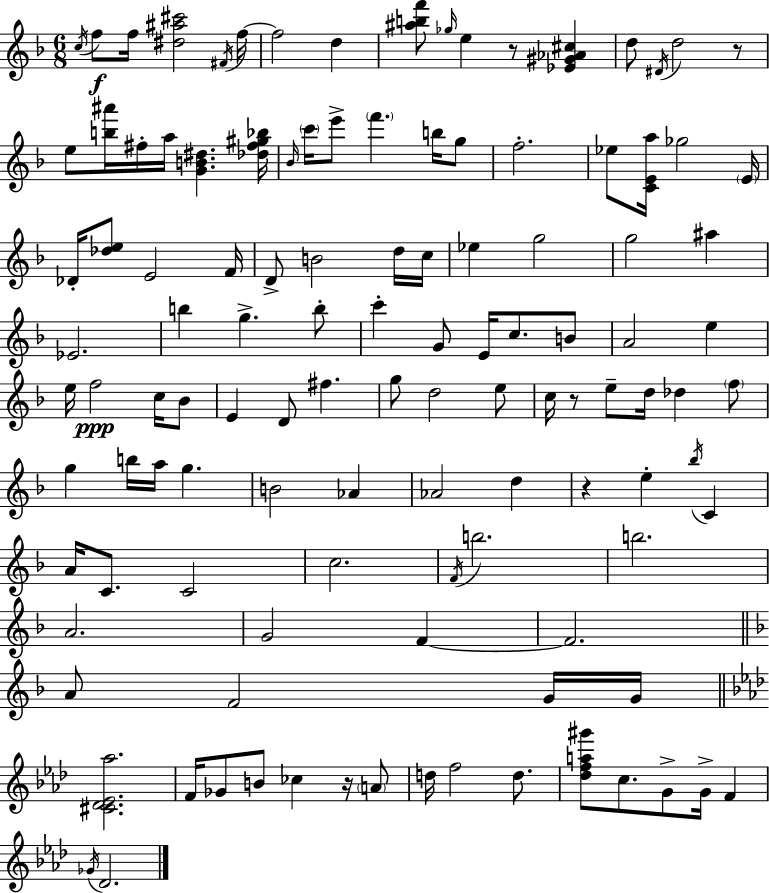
{
  \clef treble
  \numericTimeSignature
  \time 6/8
  \key f \major
  \acciaccatura { c''16 }\f f''8 f''16 <dis'' ais'' cis'''>2 \acciaccatura { fis'16 } f''16~ | f''2 d''4 | <ais'' b'' f'''>8 \grace { ges''16 } e''4 r8 <ees' gis' aes' cis''>4 | d''8 \acciaccatura { dis'16 } d''2 r8 | \break e''8 <b'' ais'''>16 fis''16-. a''16 <g' b' dis''>4. <des'' fis'' gis'' bes''>16 | \grace { bes'16 } \parenthesize c'''16 e'''8-> \parenthesize f'''4. b''16 g''8 | f''2.-. | ees''8 <c' e' a''>16 ges''2 \parenthesize e'16 | \break des'16-. <des'' e''>8 e'2 f'16 | d'8-> b'2 d''16 c''16 | ees''4 g''2 | g''2 ais''4 | \break ees'2. | b''4 g''4.-> b''8-. | c'''4-. g'8 e'16 c''8. b'8 | a'2 e''4 | \break e''16 f''2\ppp c''16 bes'8 | e'4 d'8 fis''4. | g''8 d''2 e''8 | c''16 r8 e''8-- d''16 des''4 \parenthesize f''8 | \break g''4 b''16 a''16 g''4. | b'2 aes'4 | aes'2 d''4 | r4 e''4-. \acciaccatura { bes''16 } c'4 | \break a'16 c'8. c'2 | c''2. | \acciaccatura { f'16 } b''2. | b''2. | \break a'2. | g'2 f'4~ | f'2. | \bar "||" \break \key d \minor a'8 f'2 g'16 g'16 | \bar "||" \break \key aes \major <cis' des' ees' aes''>2. | f'16 ges'8 b'8 ces''4 r16 \parenthesize a'8 | d''16 f''2 d''8. | <des'' f'' a'' gis'''>8 c''8. g'8-> g'16-> f'4 | \break \acciaccatura { ges'16 } des'2. | \bar "|."
}